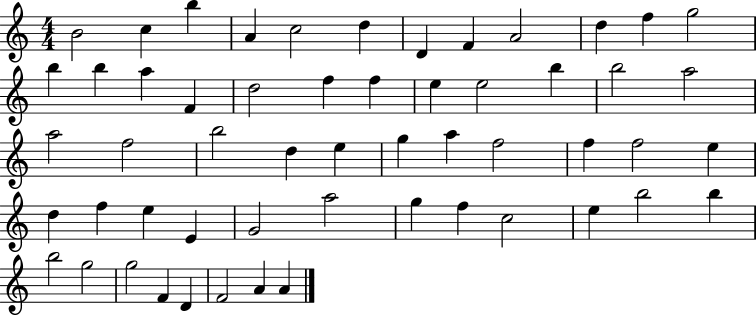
{
  \clef treble
  \numericTimeSignature
  \time 4/4
  \key c \major
  b'2 c''4 b''4 | a'4 c''2 d''4 | d'4 f'4 a'2 | d''4 f''4 g''2 | \break b''4 b''4 a''4 f'4 | d''2 f''4 f''4 | e''4 e''2 b''4 | b''2 a''2 | \break a''2 f''2 | b''2 d''4 e''4 | g''4 a''4 f''2 | f''4 f''2 e''4 | \break d''4 f''4 e''4 e'4 | g'2 a''2 | g''4 f''4 c''2 | e''4 b''2 b''4 | \break b''2 g''2 | g''2 f'4 d'4 | f'2 a'4 a'4 | \bar "|."
}